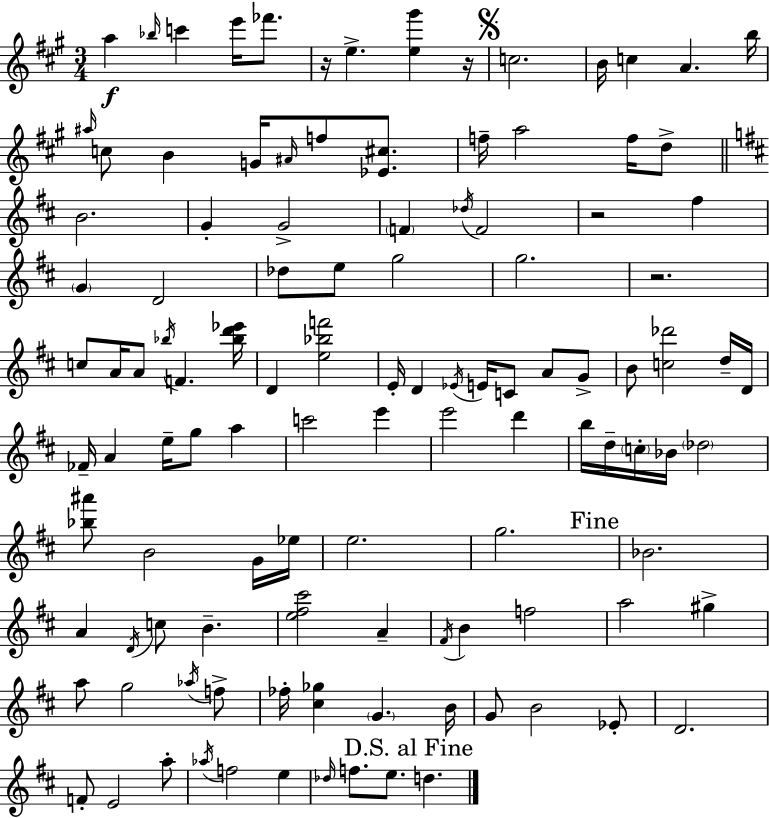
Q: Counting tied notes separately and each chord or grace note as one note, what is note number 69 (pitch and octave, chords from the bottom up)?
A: Db5